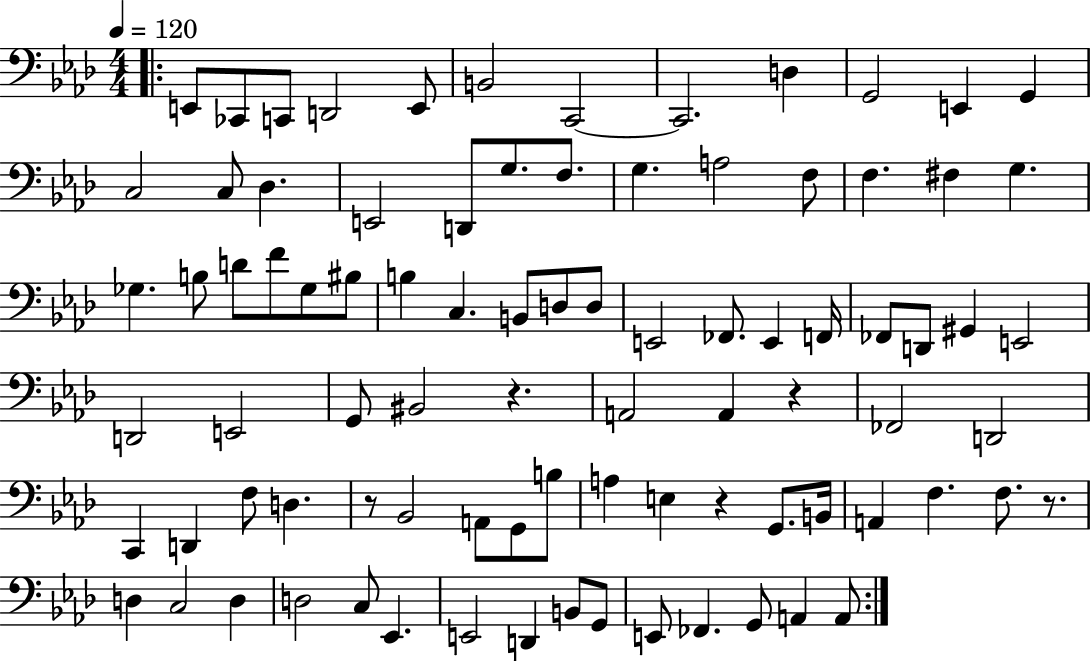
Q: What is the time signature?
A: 4/4